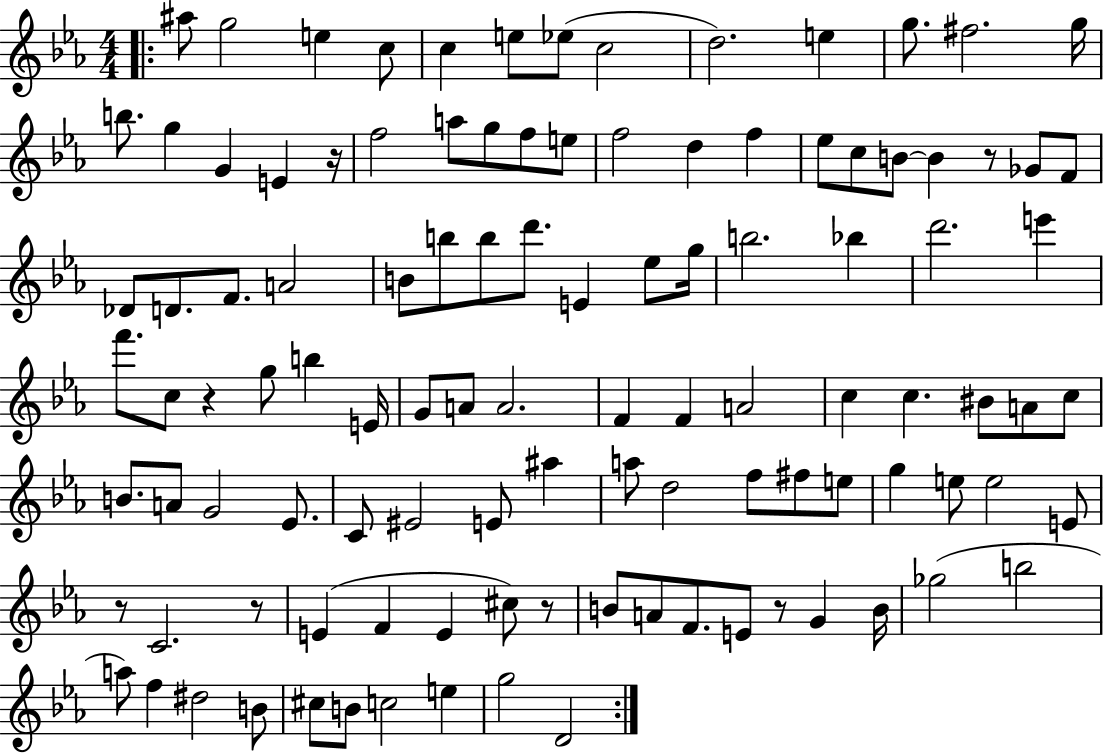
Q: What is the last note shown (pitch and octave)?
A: D4